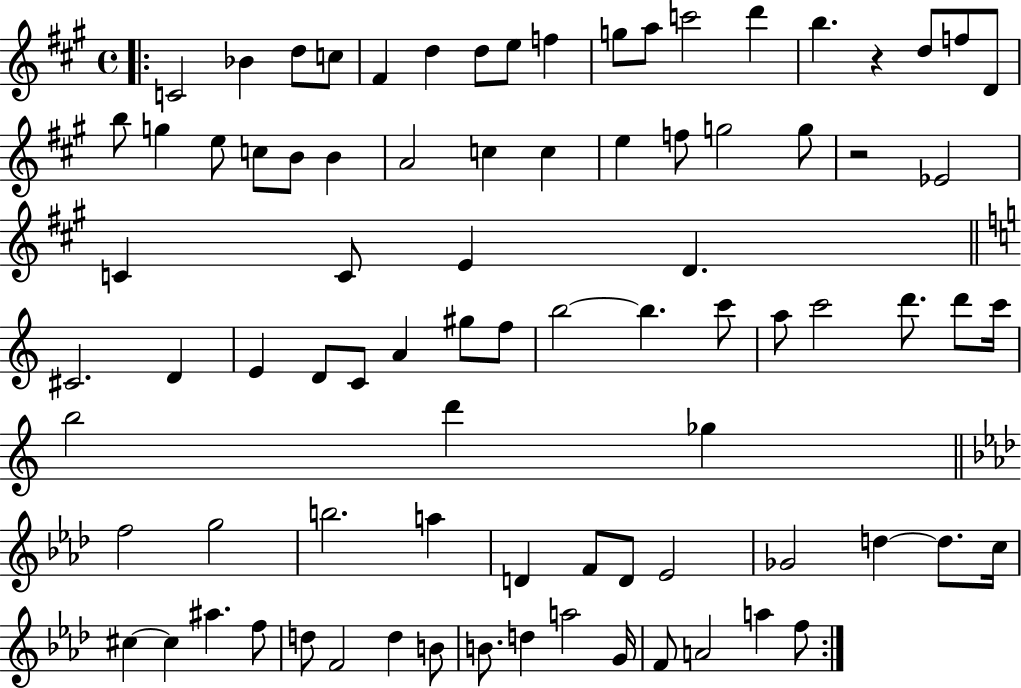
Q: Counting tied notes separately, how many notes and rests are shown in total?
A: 84